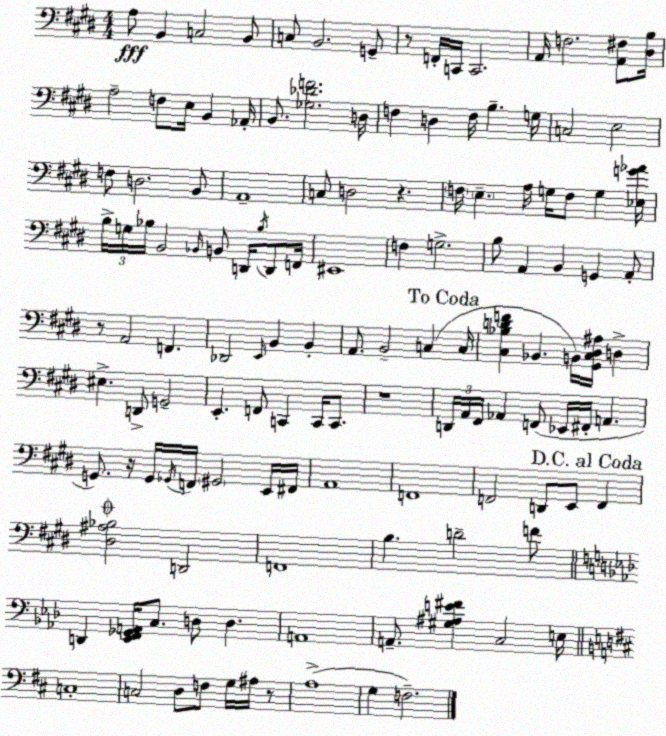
X:1
T:
M:4/4
L:1/8
K:E clef=bass
!fff!A, B,,2 =C,4 B,, | =C, B,,6 !tenuto!=G,, | z .=F,,/2 =C,,/2 =C,,6 | A,,/2 =F,6 [A,,^F,] [D,B,]/2 |
!tenuto!A,4 =F, E,/2 B,,2 ._A,,/2 | B,,3/2 [_G,_D=F]6 =D,/2 | =F,2 =D,2 =F,/2 !tenuto!B,3 =G,/2 | =C,4 E,4 |
=F, =D,6 B,, | !tenuto!A,,8 | =C, =D,4 z3 | =F,/2 !tenuto!E,3 A,/2 =G,/2 =F, =G,2 [_E,=G_A]/2 |
(3!accent!B,/2 =G,/2 _B,/2 =B,,4 {_B,,/2} =B,, =D,,/2 {/_B,/2} =D,, =F,,/2 | ^E,,8 | =F,2 !accent!=G,6 | B, A,,2 B,,2 =G,,2 .A,, |
z A,,4 =F,,3 | _D,,4 {E,,/2} B,,2 .B,,2 | A,,3/2 !tenuto!B,,4 (=C,2 =C,/2 "^To Coda"| [C,_B,=D=F]2 _B,,3 =B,,/2) [G,,C,^D,^A,]/2 !accent!=D,2 |
!accent!^E,3 !accent!=D,, !tenuto!=G,,4 | .E,,3 =F,, =C,,2 =C,,/2 =C,,3/2 | z8 | (3=D,,/2 A,,/2 F,,/2 _A,,2 (=F,, _E,,/2 .^F,,/2 =A,,3 |
=G,,3/2) z/2 =G,,/2 {/_G,,/2} =F,,/2 ^G,,4 E,,/2 ^F,,/2 | A,,8 | =F,,8 | =F,,4 =D,, E,, =F,,2 "^D.C. al Coda"|
!coda![D,^A,_B,]4 =D,,4 | =F,,8 | B,3 !tenuto!=D4 =F ||
K:Ab clef=bass
=D,,2 [E,,F,,_G,,=A,,]/2 C,3/2 =D, =D,3 | =A,,8 | !tenuto!=A,,3/2 [^G,^A,=E^F]2 C,4 =E,/2 ||
K:D clef=bass
.=C,8 | =C,4 D, =F, G,/2 ^A,/2 z | (!accent!A,8 | G,2 !tenuto!=F,6) |]